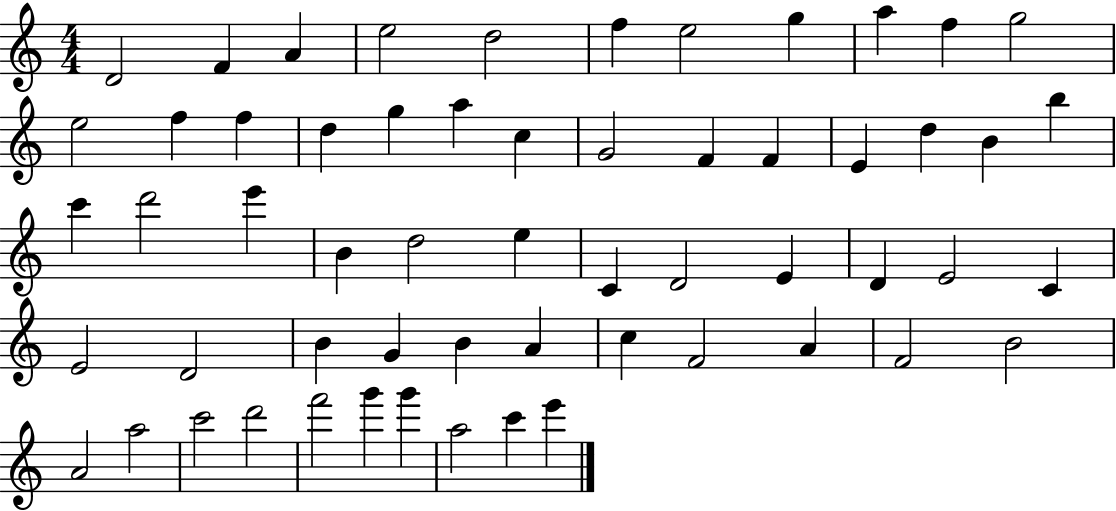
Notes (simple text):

D4/h F4/q A4/q E5/h D5/h F5/q E5/h G5/q A5/q F5/q G5/h E5/h F5/q F5/q D5/q G5/q A5/q C5/q G4/h F4/q F4/q E4/q D5/q B4/q B5/q C6/q D6/h E6/q B4/q D5/h E5/q C4/q D4/h E4/q D4/q E4/h C4/q E4/h D4/h B4/q G4/q B4/q A4/q C5/q F4/h A4/q F4/h B4/h A4/h A5/h C6/h D6/h F6/h G6/q G6/q A5/h C6/q E6/q